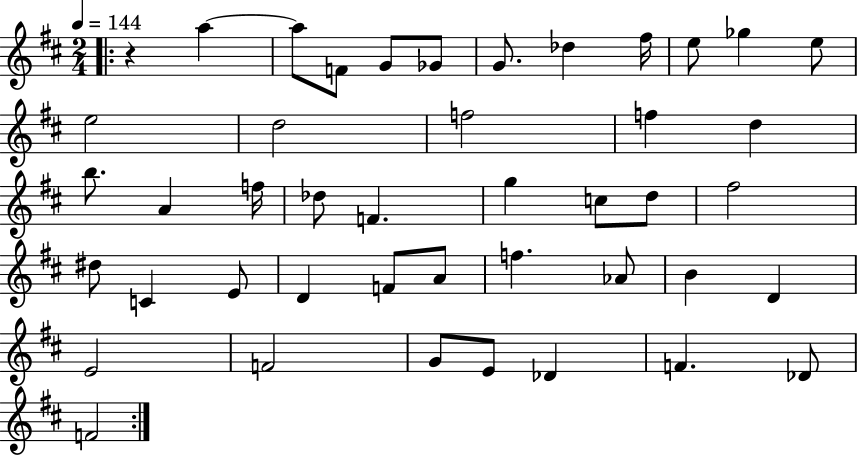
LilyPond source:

{
  \clef treble
  \numericTimeSignature
  \time 2/4
  \key d \major
  \tempo 4 = 144
  \repeat volta 2 { \bar ".|:" r4 a''4~ | a''8 f'8 g'8 ges'8 | g'8. des''4 fis''16 | e''8 ges''4 e''8 | \break e''2 | d''2 | f''2 | f''4 d''4 | \break b''8. a'4 f''16 | des''8 f'4. | g''4 c''8 d''8 | fis''2 | \break dis''8 c'4 e'8 | d'4 f'8 a'8 | f''4. aes'8 | b'4 d'4 | \break e'2 | f'2 | g'8 e'8 des'4 | f'4. des'8 | \break f'2 | }
}